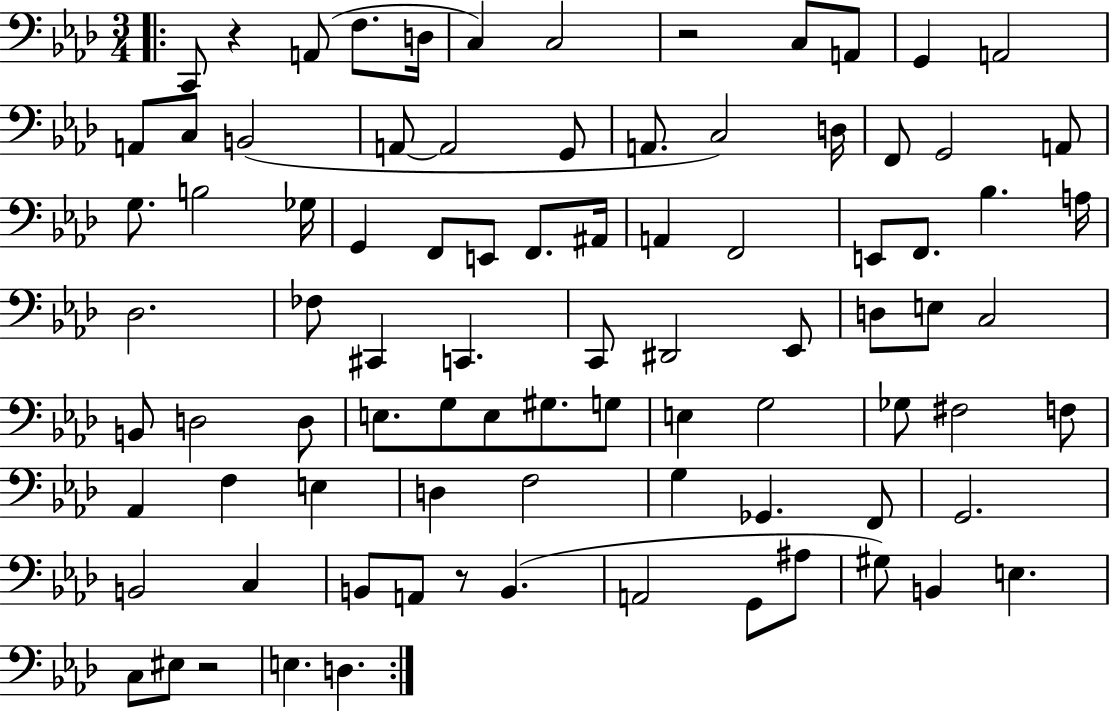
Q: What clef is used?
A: bass